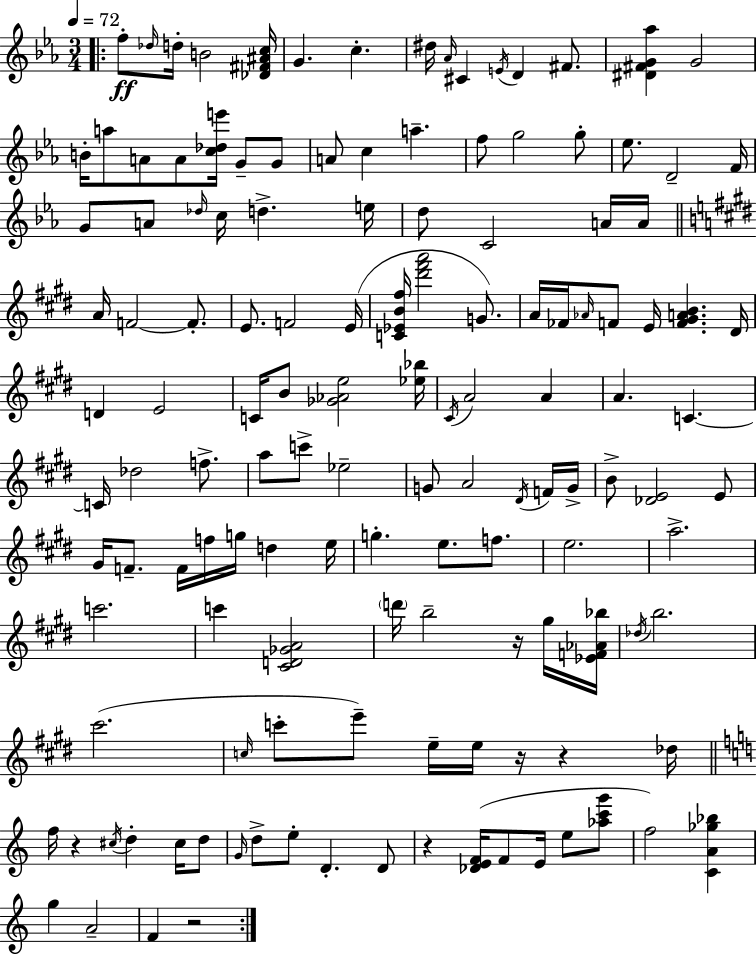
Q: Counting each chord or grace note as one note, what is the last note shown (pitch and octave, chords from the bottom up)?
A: F4